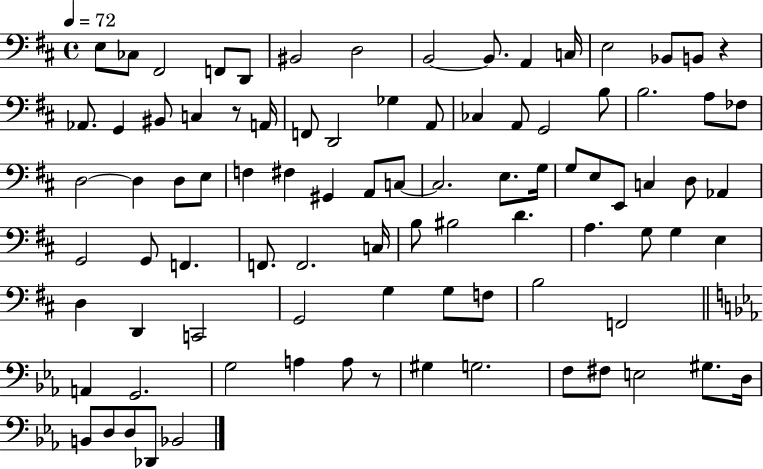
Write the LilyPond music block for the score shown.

{
  \clef bass
  \time 4/4
  \defaultTimeSignature
  \key d \major
  \tempo 4 = 72
  e8 ces8 fis,2 f,8 d,8 | bis,2 d2 | b,2~ b,8. a,4 c16 | e2 bes,8 b,8 r4 | \break aes,8. g,4 bis,8 c4 r8 a,16 | f,8 d,2 ges4 a,8 | ces4 a,8 g,2 b8 | b2. a8 fes8 | \break d2~ d4 d8 e8 | f4 fis4 gis,4 a,8 c8~ | c2. e8. g16 | g8 e8 e,8 c4 d8 aes,4 | \break g,2 g,8 f,4. | f,8. f,2. c16 | b8 bis2 d'4. | a4. g8 g4 e4 | \break d4 d,4 c,2 | g,2 g4 g8 f8 | b2 f,2 | \bar "||" \break \key c \minor a,4 g,2. | g2 a4 a8 r8 | gis4 g2. | f8 fis8 e2 gis8. d16 | \break b,8 d8 d8 des,8 bes,2 | \bar "|."
}